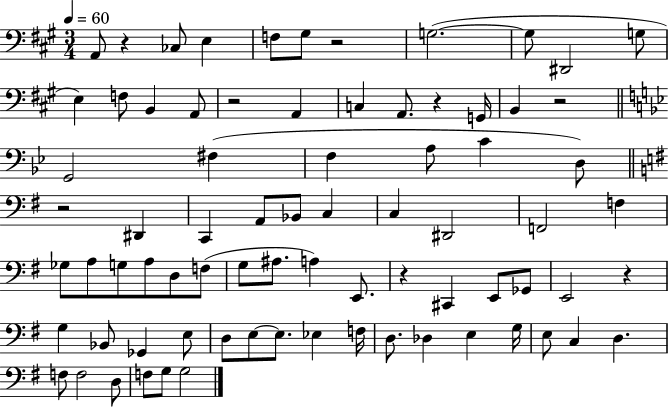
X:1
T:
M:3/4
L:1/8
Q:1/4=60
K:A clef=bass
A,, z2 _C, E,2 | =F, G, z4 | (=G,6- | =G, ^D,,4 =G, |
E,2) =F, B,,2 A,, | z4 A,,2 | =C,2 A,,3/2 z2 =G,,/2 | B,,2 z4 ||
K:Bb clef=bass
G,,4 (^F,2 | F,2 A, C2 D,) ||
K:G clef=bass
z4 ^D,,2 | C,,2 A,, _B,, C,2 | C,2 ^D,,4 | =F,,4 =F,2 |
_G, A, =G, A, D, (=F, | G, ^A,3/2 =A,2) E,,3/2 | z2 ^C,,2 E,, _G,, | E,,4 z2 |
G,2 _B,, _G,,2 E, | D, E,- E,3/2 _E,2 =F,/2 | D,3/2 _D,2 E,2 G,/2 | E, C,2 D,3 |
=F, =F,4 D, | =F, G, G,4 |]